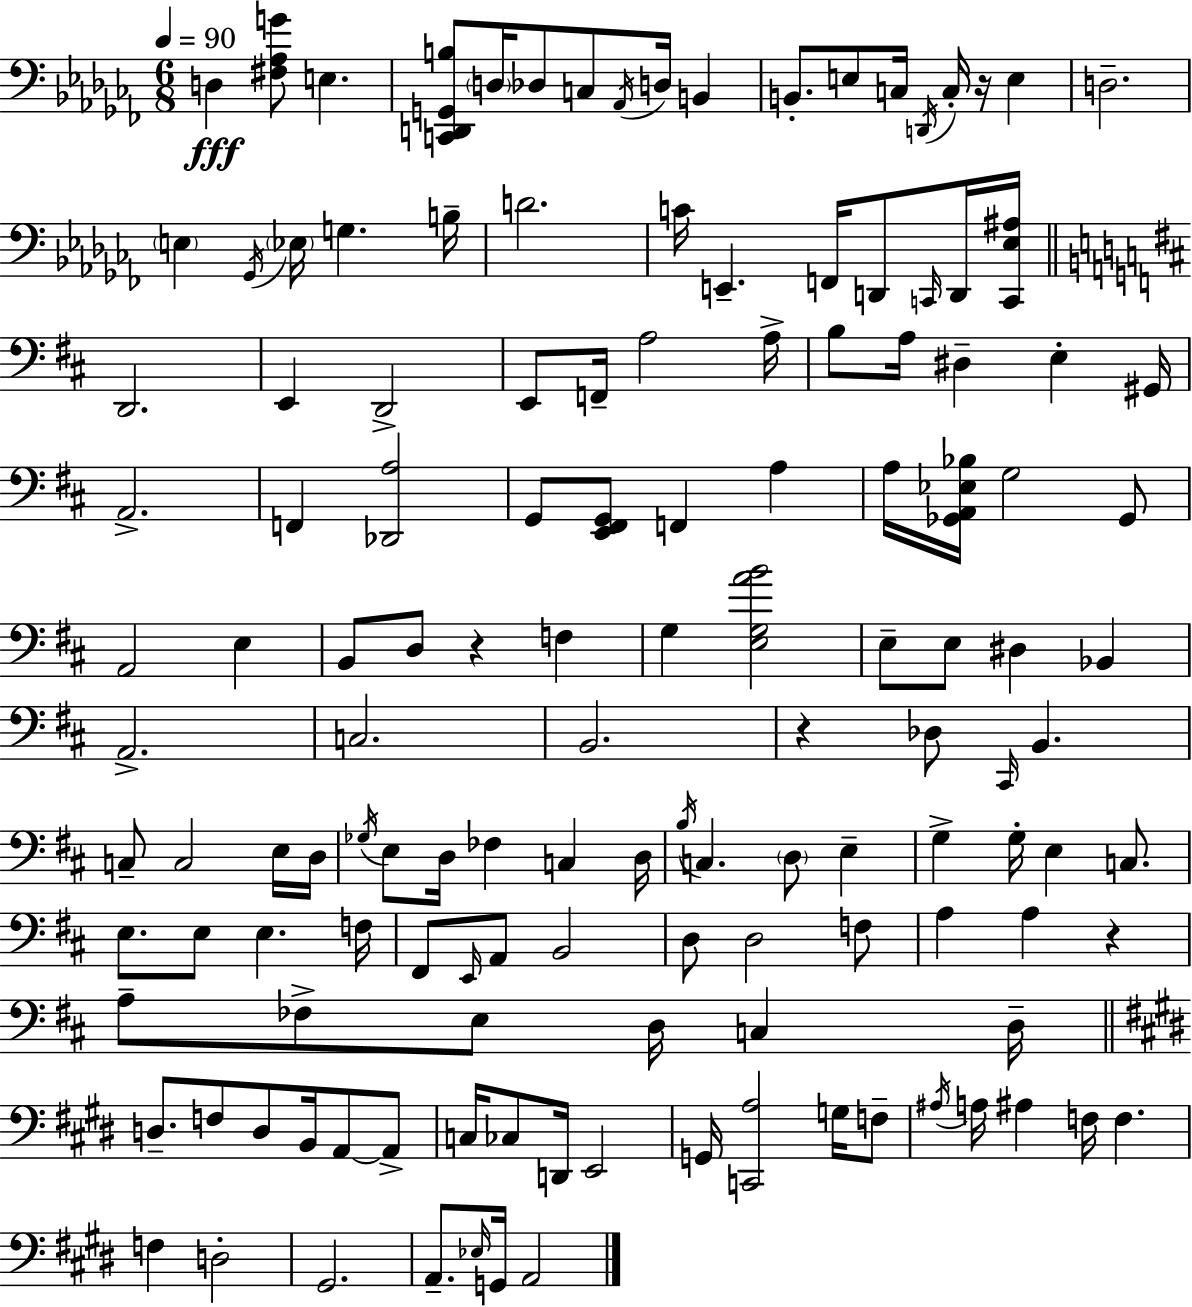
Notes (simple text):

D3/q [F#3,Ab3,G4]/e E3/q. [C2,D2,G2,B3]/e D3/s Db3/e C3/e {Ab2/s} D3/s B2/q B2/e. E3/e C3/s {D2/s} C3/s R/s E3/q D3/h. E3/q {Gb2/s} Eb3/s G3/q. B3/s D4/h. C4/s E2/q. F2/s D2/e {C2/s} D2/s [C2,Eb3,A#3]/s D2/h. E2/q D2/h E2/e F2/s A3/h A3/s B3/e A3/s D#3/q E3/q G#2/s A2/h. F2/q [Db2,A3]/h G2/e [E2,F#2,G2]/e F2/q A3/q A3/s [Gb2,A2,Eb3,Bb3]/s G3/h Gb2/e A2/h E3/q B2/e D3/e R/q F3/q G3/q [E3,G3,A4,B4]/h E3/e E3/e D#3/q Bb2/q A2/h. C3/h. B2/h. R/q Db3/e {C#2/s} B2/q. C3/e C3/h E3/s D3/s {Gb3/s} E3/e D3/s Fb3/q C3/q D3/s {B3/s} C3/q. D3/e E3/q G3/q G3/s E3/q C3/e. E3/e. E3/e E3/q. F3/s F#2/e {E2/s} A2/e B2/h D3/e D3/h F3/e A3/q A3/q R/q A3/e Fb3/e E3/e D3/s C3/q D3/s D3/e. F3/e D3/e B2/s A2/e A2/e C3/s Cb3/e D2/s E2/h G2/s [C2,A3]/h G3/s F3/e {A#3/s} A3/s A#3/q F3/s F3/q. F3/q D3/h G#2/h. A2/e. {Eb3/s} G2/s A2/h